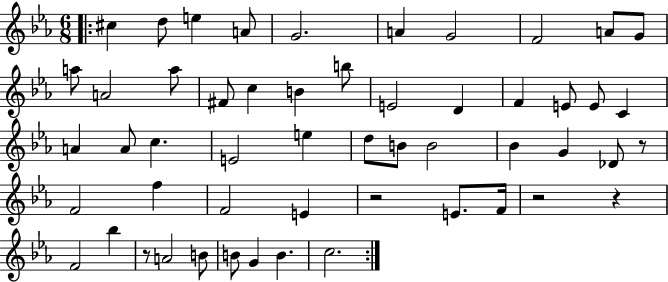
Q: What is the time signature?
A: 6/8